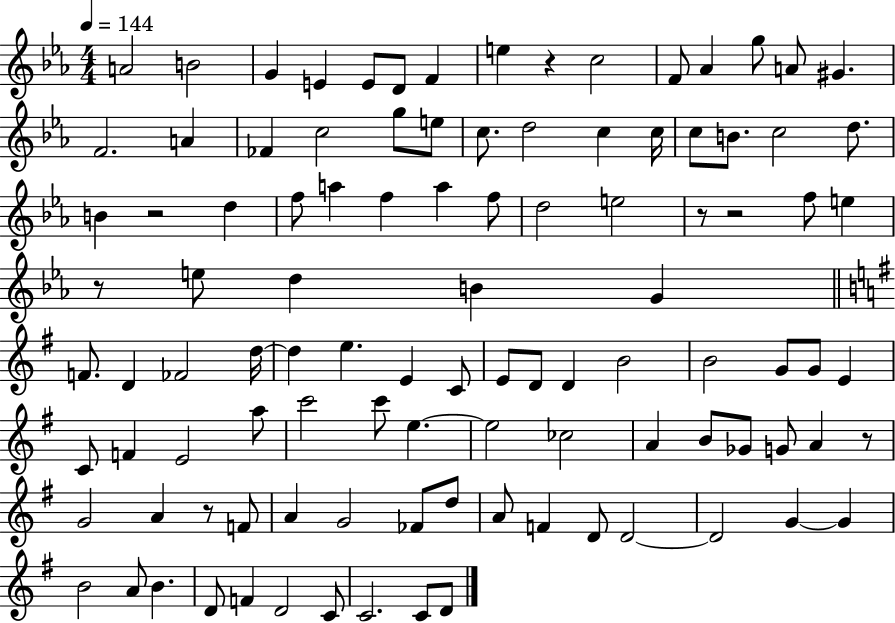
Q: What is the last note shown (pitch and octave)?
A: D4